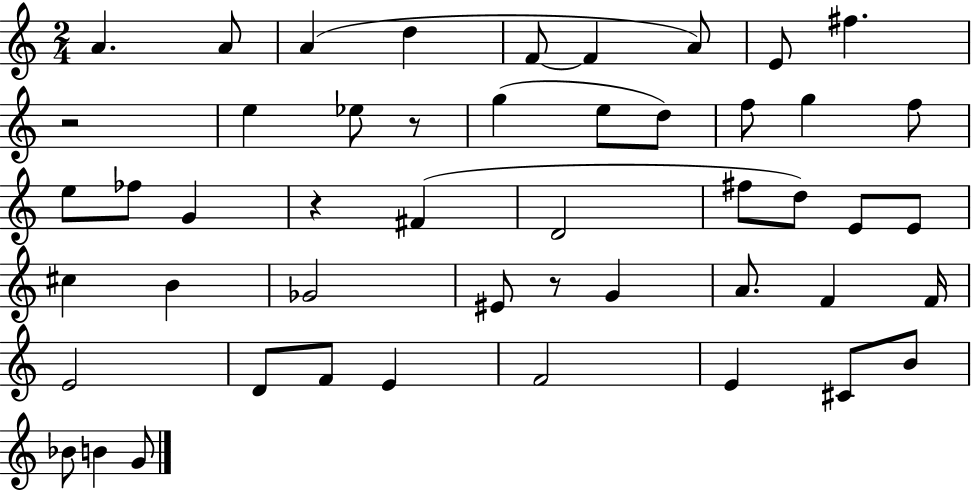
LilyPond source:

{
  \clef treble
  \numericTimeSignature
  \time 2/4
  \key c \major
  a'4. a'8 | a'4( d''4 | f'8~ f'4 a'8) | e'8 fis''4. | \break r2 | e''4 ees''8 r8 | g''4( e''8 d''8) | f''8 g''4 f''8 | \break e''8 fes''8 g'4 | r4 fis'4( | d'2 | fis''8 d''8) e'8 e'8 | \break cis''4 b'4 | ges'2 | eis'8 r8 g'4 | a'8. f'4 f'16 | \break e'2 | d'8 f'8 e'4 | f'2 | e'4 cis'8 b'8 | \break bes'8 b'4 g'8 | \bar "|."
}